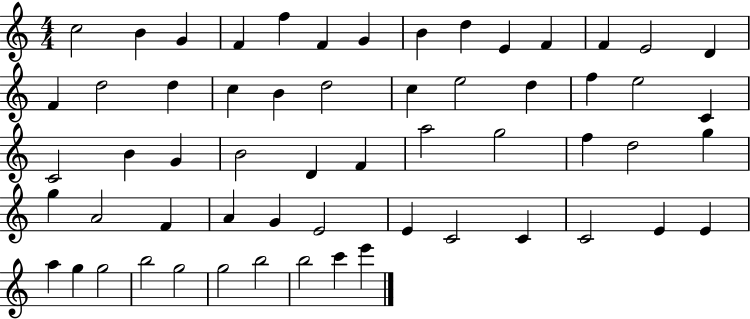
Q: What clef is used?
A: treble